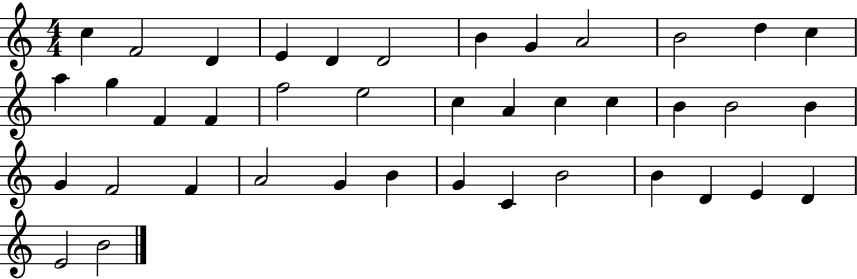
C5/q F4/h D4/q E4/q D4/q D4/h B4/q G4/q A4/h B4/h D5/q C5/q A5/q G5/q F4/q F4/q F5/h E5/h C5/q A4/q C5/q C5/q B4/q B4/h B4/q G4/q F4/h F4/q A4/h G4/q B4/q G4/q C4/q B4/h B4/q D4/q E4/q D4/q E4/h B4/h